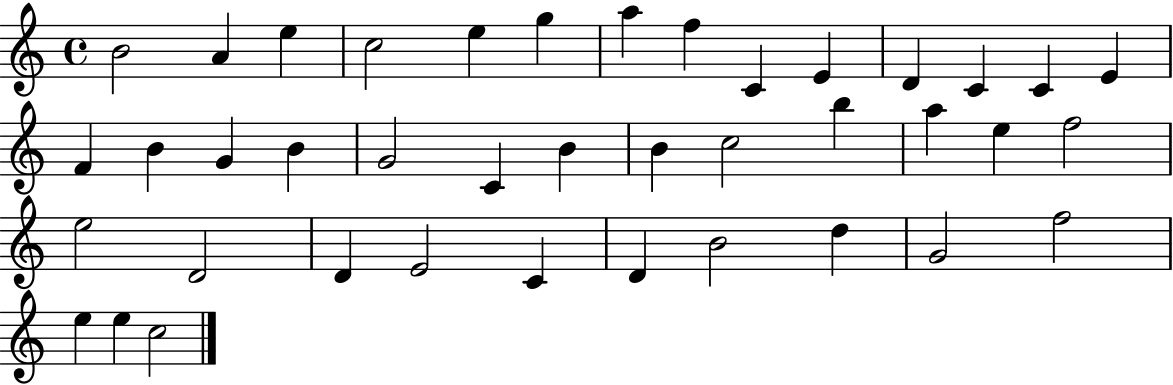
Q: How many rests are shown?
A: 0